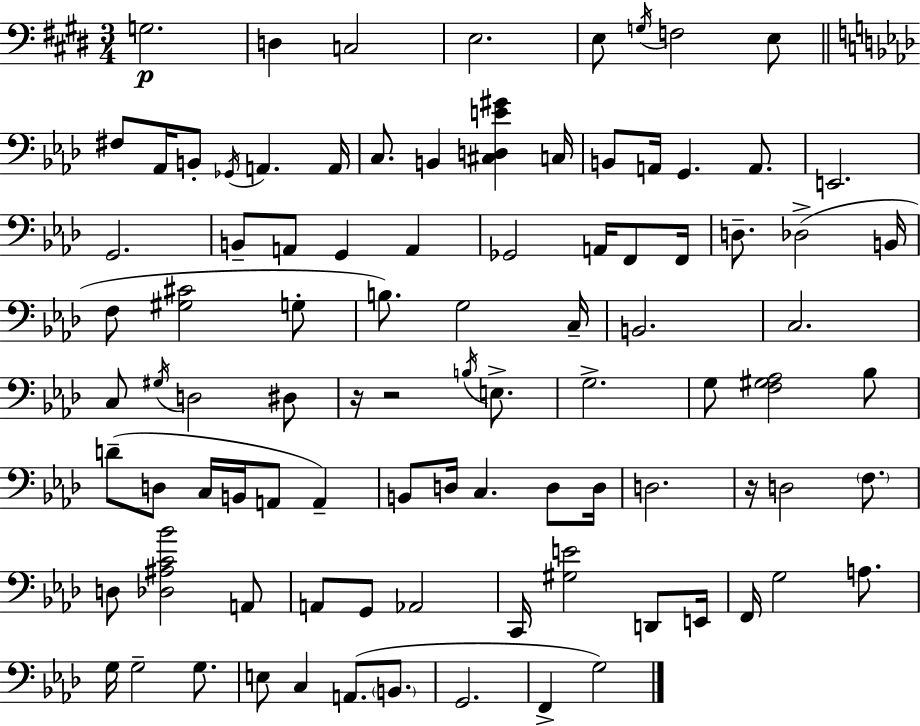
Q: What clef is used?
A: bass